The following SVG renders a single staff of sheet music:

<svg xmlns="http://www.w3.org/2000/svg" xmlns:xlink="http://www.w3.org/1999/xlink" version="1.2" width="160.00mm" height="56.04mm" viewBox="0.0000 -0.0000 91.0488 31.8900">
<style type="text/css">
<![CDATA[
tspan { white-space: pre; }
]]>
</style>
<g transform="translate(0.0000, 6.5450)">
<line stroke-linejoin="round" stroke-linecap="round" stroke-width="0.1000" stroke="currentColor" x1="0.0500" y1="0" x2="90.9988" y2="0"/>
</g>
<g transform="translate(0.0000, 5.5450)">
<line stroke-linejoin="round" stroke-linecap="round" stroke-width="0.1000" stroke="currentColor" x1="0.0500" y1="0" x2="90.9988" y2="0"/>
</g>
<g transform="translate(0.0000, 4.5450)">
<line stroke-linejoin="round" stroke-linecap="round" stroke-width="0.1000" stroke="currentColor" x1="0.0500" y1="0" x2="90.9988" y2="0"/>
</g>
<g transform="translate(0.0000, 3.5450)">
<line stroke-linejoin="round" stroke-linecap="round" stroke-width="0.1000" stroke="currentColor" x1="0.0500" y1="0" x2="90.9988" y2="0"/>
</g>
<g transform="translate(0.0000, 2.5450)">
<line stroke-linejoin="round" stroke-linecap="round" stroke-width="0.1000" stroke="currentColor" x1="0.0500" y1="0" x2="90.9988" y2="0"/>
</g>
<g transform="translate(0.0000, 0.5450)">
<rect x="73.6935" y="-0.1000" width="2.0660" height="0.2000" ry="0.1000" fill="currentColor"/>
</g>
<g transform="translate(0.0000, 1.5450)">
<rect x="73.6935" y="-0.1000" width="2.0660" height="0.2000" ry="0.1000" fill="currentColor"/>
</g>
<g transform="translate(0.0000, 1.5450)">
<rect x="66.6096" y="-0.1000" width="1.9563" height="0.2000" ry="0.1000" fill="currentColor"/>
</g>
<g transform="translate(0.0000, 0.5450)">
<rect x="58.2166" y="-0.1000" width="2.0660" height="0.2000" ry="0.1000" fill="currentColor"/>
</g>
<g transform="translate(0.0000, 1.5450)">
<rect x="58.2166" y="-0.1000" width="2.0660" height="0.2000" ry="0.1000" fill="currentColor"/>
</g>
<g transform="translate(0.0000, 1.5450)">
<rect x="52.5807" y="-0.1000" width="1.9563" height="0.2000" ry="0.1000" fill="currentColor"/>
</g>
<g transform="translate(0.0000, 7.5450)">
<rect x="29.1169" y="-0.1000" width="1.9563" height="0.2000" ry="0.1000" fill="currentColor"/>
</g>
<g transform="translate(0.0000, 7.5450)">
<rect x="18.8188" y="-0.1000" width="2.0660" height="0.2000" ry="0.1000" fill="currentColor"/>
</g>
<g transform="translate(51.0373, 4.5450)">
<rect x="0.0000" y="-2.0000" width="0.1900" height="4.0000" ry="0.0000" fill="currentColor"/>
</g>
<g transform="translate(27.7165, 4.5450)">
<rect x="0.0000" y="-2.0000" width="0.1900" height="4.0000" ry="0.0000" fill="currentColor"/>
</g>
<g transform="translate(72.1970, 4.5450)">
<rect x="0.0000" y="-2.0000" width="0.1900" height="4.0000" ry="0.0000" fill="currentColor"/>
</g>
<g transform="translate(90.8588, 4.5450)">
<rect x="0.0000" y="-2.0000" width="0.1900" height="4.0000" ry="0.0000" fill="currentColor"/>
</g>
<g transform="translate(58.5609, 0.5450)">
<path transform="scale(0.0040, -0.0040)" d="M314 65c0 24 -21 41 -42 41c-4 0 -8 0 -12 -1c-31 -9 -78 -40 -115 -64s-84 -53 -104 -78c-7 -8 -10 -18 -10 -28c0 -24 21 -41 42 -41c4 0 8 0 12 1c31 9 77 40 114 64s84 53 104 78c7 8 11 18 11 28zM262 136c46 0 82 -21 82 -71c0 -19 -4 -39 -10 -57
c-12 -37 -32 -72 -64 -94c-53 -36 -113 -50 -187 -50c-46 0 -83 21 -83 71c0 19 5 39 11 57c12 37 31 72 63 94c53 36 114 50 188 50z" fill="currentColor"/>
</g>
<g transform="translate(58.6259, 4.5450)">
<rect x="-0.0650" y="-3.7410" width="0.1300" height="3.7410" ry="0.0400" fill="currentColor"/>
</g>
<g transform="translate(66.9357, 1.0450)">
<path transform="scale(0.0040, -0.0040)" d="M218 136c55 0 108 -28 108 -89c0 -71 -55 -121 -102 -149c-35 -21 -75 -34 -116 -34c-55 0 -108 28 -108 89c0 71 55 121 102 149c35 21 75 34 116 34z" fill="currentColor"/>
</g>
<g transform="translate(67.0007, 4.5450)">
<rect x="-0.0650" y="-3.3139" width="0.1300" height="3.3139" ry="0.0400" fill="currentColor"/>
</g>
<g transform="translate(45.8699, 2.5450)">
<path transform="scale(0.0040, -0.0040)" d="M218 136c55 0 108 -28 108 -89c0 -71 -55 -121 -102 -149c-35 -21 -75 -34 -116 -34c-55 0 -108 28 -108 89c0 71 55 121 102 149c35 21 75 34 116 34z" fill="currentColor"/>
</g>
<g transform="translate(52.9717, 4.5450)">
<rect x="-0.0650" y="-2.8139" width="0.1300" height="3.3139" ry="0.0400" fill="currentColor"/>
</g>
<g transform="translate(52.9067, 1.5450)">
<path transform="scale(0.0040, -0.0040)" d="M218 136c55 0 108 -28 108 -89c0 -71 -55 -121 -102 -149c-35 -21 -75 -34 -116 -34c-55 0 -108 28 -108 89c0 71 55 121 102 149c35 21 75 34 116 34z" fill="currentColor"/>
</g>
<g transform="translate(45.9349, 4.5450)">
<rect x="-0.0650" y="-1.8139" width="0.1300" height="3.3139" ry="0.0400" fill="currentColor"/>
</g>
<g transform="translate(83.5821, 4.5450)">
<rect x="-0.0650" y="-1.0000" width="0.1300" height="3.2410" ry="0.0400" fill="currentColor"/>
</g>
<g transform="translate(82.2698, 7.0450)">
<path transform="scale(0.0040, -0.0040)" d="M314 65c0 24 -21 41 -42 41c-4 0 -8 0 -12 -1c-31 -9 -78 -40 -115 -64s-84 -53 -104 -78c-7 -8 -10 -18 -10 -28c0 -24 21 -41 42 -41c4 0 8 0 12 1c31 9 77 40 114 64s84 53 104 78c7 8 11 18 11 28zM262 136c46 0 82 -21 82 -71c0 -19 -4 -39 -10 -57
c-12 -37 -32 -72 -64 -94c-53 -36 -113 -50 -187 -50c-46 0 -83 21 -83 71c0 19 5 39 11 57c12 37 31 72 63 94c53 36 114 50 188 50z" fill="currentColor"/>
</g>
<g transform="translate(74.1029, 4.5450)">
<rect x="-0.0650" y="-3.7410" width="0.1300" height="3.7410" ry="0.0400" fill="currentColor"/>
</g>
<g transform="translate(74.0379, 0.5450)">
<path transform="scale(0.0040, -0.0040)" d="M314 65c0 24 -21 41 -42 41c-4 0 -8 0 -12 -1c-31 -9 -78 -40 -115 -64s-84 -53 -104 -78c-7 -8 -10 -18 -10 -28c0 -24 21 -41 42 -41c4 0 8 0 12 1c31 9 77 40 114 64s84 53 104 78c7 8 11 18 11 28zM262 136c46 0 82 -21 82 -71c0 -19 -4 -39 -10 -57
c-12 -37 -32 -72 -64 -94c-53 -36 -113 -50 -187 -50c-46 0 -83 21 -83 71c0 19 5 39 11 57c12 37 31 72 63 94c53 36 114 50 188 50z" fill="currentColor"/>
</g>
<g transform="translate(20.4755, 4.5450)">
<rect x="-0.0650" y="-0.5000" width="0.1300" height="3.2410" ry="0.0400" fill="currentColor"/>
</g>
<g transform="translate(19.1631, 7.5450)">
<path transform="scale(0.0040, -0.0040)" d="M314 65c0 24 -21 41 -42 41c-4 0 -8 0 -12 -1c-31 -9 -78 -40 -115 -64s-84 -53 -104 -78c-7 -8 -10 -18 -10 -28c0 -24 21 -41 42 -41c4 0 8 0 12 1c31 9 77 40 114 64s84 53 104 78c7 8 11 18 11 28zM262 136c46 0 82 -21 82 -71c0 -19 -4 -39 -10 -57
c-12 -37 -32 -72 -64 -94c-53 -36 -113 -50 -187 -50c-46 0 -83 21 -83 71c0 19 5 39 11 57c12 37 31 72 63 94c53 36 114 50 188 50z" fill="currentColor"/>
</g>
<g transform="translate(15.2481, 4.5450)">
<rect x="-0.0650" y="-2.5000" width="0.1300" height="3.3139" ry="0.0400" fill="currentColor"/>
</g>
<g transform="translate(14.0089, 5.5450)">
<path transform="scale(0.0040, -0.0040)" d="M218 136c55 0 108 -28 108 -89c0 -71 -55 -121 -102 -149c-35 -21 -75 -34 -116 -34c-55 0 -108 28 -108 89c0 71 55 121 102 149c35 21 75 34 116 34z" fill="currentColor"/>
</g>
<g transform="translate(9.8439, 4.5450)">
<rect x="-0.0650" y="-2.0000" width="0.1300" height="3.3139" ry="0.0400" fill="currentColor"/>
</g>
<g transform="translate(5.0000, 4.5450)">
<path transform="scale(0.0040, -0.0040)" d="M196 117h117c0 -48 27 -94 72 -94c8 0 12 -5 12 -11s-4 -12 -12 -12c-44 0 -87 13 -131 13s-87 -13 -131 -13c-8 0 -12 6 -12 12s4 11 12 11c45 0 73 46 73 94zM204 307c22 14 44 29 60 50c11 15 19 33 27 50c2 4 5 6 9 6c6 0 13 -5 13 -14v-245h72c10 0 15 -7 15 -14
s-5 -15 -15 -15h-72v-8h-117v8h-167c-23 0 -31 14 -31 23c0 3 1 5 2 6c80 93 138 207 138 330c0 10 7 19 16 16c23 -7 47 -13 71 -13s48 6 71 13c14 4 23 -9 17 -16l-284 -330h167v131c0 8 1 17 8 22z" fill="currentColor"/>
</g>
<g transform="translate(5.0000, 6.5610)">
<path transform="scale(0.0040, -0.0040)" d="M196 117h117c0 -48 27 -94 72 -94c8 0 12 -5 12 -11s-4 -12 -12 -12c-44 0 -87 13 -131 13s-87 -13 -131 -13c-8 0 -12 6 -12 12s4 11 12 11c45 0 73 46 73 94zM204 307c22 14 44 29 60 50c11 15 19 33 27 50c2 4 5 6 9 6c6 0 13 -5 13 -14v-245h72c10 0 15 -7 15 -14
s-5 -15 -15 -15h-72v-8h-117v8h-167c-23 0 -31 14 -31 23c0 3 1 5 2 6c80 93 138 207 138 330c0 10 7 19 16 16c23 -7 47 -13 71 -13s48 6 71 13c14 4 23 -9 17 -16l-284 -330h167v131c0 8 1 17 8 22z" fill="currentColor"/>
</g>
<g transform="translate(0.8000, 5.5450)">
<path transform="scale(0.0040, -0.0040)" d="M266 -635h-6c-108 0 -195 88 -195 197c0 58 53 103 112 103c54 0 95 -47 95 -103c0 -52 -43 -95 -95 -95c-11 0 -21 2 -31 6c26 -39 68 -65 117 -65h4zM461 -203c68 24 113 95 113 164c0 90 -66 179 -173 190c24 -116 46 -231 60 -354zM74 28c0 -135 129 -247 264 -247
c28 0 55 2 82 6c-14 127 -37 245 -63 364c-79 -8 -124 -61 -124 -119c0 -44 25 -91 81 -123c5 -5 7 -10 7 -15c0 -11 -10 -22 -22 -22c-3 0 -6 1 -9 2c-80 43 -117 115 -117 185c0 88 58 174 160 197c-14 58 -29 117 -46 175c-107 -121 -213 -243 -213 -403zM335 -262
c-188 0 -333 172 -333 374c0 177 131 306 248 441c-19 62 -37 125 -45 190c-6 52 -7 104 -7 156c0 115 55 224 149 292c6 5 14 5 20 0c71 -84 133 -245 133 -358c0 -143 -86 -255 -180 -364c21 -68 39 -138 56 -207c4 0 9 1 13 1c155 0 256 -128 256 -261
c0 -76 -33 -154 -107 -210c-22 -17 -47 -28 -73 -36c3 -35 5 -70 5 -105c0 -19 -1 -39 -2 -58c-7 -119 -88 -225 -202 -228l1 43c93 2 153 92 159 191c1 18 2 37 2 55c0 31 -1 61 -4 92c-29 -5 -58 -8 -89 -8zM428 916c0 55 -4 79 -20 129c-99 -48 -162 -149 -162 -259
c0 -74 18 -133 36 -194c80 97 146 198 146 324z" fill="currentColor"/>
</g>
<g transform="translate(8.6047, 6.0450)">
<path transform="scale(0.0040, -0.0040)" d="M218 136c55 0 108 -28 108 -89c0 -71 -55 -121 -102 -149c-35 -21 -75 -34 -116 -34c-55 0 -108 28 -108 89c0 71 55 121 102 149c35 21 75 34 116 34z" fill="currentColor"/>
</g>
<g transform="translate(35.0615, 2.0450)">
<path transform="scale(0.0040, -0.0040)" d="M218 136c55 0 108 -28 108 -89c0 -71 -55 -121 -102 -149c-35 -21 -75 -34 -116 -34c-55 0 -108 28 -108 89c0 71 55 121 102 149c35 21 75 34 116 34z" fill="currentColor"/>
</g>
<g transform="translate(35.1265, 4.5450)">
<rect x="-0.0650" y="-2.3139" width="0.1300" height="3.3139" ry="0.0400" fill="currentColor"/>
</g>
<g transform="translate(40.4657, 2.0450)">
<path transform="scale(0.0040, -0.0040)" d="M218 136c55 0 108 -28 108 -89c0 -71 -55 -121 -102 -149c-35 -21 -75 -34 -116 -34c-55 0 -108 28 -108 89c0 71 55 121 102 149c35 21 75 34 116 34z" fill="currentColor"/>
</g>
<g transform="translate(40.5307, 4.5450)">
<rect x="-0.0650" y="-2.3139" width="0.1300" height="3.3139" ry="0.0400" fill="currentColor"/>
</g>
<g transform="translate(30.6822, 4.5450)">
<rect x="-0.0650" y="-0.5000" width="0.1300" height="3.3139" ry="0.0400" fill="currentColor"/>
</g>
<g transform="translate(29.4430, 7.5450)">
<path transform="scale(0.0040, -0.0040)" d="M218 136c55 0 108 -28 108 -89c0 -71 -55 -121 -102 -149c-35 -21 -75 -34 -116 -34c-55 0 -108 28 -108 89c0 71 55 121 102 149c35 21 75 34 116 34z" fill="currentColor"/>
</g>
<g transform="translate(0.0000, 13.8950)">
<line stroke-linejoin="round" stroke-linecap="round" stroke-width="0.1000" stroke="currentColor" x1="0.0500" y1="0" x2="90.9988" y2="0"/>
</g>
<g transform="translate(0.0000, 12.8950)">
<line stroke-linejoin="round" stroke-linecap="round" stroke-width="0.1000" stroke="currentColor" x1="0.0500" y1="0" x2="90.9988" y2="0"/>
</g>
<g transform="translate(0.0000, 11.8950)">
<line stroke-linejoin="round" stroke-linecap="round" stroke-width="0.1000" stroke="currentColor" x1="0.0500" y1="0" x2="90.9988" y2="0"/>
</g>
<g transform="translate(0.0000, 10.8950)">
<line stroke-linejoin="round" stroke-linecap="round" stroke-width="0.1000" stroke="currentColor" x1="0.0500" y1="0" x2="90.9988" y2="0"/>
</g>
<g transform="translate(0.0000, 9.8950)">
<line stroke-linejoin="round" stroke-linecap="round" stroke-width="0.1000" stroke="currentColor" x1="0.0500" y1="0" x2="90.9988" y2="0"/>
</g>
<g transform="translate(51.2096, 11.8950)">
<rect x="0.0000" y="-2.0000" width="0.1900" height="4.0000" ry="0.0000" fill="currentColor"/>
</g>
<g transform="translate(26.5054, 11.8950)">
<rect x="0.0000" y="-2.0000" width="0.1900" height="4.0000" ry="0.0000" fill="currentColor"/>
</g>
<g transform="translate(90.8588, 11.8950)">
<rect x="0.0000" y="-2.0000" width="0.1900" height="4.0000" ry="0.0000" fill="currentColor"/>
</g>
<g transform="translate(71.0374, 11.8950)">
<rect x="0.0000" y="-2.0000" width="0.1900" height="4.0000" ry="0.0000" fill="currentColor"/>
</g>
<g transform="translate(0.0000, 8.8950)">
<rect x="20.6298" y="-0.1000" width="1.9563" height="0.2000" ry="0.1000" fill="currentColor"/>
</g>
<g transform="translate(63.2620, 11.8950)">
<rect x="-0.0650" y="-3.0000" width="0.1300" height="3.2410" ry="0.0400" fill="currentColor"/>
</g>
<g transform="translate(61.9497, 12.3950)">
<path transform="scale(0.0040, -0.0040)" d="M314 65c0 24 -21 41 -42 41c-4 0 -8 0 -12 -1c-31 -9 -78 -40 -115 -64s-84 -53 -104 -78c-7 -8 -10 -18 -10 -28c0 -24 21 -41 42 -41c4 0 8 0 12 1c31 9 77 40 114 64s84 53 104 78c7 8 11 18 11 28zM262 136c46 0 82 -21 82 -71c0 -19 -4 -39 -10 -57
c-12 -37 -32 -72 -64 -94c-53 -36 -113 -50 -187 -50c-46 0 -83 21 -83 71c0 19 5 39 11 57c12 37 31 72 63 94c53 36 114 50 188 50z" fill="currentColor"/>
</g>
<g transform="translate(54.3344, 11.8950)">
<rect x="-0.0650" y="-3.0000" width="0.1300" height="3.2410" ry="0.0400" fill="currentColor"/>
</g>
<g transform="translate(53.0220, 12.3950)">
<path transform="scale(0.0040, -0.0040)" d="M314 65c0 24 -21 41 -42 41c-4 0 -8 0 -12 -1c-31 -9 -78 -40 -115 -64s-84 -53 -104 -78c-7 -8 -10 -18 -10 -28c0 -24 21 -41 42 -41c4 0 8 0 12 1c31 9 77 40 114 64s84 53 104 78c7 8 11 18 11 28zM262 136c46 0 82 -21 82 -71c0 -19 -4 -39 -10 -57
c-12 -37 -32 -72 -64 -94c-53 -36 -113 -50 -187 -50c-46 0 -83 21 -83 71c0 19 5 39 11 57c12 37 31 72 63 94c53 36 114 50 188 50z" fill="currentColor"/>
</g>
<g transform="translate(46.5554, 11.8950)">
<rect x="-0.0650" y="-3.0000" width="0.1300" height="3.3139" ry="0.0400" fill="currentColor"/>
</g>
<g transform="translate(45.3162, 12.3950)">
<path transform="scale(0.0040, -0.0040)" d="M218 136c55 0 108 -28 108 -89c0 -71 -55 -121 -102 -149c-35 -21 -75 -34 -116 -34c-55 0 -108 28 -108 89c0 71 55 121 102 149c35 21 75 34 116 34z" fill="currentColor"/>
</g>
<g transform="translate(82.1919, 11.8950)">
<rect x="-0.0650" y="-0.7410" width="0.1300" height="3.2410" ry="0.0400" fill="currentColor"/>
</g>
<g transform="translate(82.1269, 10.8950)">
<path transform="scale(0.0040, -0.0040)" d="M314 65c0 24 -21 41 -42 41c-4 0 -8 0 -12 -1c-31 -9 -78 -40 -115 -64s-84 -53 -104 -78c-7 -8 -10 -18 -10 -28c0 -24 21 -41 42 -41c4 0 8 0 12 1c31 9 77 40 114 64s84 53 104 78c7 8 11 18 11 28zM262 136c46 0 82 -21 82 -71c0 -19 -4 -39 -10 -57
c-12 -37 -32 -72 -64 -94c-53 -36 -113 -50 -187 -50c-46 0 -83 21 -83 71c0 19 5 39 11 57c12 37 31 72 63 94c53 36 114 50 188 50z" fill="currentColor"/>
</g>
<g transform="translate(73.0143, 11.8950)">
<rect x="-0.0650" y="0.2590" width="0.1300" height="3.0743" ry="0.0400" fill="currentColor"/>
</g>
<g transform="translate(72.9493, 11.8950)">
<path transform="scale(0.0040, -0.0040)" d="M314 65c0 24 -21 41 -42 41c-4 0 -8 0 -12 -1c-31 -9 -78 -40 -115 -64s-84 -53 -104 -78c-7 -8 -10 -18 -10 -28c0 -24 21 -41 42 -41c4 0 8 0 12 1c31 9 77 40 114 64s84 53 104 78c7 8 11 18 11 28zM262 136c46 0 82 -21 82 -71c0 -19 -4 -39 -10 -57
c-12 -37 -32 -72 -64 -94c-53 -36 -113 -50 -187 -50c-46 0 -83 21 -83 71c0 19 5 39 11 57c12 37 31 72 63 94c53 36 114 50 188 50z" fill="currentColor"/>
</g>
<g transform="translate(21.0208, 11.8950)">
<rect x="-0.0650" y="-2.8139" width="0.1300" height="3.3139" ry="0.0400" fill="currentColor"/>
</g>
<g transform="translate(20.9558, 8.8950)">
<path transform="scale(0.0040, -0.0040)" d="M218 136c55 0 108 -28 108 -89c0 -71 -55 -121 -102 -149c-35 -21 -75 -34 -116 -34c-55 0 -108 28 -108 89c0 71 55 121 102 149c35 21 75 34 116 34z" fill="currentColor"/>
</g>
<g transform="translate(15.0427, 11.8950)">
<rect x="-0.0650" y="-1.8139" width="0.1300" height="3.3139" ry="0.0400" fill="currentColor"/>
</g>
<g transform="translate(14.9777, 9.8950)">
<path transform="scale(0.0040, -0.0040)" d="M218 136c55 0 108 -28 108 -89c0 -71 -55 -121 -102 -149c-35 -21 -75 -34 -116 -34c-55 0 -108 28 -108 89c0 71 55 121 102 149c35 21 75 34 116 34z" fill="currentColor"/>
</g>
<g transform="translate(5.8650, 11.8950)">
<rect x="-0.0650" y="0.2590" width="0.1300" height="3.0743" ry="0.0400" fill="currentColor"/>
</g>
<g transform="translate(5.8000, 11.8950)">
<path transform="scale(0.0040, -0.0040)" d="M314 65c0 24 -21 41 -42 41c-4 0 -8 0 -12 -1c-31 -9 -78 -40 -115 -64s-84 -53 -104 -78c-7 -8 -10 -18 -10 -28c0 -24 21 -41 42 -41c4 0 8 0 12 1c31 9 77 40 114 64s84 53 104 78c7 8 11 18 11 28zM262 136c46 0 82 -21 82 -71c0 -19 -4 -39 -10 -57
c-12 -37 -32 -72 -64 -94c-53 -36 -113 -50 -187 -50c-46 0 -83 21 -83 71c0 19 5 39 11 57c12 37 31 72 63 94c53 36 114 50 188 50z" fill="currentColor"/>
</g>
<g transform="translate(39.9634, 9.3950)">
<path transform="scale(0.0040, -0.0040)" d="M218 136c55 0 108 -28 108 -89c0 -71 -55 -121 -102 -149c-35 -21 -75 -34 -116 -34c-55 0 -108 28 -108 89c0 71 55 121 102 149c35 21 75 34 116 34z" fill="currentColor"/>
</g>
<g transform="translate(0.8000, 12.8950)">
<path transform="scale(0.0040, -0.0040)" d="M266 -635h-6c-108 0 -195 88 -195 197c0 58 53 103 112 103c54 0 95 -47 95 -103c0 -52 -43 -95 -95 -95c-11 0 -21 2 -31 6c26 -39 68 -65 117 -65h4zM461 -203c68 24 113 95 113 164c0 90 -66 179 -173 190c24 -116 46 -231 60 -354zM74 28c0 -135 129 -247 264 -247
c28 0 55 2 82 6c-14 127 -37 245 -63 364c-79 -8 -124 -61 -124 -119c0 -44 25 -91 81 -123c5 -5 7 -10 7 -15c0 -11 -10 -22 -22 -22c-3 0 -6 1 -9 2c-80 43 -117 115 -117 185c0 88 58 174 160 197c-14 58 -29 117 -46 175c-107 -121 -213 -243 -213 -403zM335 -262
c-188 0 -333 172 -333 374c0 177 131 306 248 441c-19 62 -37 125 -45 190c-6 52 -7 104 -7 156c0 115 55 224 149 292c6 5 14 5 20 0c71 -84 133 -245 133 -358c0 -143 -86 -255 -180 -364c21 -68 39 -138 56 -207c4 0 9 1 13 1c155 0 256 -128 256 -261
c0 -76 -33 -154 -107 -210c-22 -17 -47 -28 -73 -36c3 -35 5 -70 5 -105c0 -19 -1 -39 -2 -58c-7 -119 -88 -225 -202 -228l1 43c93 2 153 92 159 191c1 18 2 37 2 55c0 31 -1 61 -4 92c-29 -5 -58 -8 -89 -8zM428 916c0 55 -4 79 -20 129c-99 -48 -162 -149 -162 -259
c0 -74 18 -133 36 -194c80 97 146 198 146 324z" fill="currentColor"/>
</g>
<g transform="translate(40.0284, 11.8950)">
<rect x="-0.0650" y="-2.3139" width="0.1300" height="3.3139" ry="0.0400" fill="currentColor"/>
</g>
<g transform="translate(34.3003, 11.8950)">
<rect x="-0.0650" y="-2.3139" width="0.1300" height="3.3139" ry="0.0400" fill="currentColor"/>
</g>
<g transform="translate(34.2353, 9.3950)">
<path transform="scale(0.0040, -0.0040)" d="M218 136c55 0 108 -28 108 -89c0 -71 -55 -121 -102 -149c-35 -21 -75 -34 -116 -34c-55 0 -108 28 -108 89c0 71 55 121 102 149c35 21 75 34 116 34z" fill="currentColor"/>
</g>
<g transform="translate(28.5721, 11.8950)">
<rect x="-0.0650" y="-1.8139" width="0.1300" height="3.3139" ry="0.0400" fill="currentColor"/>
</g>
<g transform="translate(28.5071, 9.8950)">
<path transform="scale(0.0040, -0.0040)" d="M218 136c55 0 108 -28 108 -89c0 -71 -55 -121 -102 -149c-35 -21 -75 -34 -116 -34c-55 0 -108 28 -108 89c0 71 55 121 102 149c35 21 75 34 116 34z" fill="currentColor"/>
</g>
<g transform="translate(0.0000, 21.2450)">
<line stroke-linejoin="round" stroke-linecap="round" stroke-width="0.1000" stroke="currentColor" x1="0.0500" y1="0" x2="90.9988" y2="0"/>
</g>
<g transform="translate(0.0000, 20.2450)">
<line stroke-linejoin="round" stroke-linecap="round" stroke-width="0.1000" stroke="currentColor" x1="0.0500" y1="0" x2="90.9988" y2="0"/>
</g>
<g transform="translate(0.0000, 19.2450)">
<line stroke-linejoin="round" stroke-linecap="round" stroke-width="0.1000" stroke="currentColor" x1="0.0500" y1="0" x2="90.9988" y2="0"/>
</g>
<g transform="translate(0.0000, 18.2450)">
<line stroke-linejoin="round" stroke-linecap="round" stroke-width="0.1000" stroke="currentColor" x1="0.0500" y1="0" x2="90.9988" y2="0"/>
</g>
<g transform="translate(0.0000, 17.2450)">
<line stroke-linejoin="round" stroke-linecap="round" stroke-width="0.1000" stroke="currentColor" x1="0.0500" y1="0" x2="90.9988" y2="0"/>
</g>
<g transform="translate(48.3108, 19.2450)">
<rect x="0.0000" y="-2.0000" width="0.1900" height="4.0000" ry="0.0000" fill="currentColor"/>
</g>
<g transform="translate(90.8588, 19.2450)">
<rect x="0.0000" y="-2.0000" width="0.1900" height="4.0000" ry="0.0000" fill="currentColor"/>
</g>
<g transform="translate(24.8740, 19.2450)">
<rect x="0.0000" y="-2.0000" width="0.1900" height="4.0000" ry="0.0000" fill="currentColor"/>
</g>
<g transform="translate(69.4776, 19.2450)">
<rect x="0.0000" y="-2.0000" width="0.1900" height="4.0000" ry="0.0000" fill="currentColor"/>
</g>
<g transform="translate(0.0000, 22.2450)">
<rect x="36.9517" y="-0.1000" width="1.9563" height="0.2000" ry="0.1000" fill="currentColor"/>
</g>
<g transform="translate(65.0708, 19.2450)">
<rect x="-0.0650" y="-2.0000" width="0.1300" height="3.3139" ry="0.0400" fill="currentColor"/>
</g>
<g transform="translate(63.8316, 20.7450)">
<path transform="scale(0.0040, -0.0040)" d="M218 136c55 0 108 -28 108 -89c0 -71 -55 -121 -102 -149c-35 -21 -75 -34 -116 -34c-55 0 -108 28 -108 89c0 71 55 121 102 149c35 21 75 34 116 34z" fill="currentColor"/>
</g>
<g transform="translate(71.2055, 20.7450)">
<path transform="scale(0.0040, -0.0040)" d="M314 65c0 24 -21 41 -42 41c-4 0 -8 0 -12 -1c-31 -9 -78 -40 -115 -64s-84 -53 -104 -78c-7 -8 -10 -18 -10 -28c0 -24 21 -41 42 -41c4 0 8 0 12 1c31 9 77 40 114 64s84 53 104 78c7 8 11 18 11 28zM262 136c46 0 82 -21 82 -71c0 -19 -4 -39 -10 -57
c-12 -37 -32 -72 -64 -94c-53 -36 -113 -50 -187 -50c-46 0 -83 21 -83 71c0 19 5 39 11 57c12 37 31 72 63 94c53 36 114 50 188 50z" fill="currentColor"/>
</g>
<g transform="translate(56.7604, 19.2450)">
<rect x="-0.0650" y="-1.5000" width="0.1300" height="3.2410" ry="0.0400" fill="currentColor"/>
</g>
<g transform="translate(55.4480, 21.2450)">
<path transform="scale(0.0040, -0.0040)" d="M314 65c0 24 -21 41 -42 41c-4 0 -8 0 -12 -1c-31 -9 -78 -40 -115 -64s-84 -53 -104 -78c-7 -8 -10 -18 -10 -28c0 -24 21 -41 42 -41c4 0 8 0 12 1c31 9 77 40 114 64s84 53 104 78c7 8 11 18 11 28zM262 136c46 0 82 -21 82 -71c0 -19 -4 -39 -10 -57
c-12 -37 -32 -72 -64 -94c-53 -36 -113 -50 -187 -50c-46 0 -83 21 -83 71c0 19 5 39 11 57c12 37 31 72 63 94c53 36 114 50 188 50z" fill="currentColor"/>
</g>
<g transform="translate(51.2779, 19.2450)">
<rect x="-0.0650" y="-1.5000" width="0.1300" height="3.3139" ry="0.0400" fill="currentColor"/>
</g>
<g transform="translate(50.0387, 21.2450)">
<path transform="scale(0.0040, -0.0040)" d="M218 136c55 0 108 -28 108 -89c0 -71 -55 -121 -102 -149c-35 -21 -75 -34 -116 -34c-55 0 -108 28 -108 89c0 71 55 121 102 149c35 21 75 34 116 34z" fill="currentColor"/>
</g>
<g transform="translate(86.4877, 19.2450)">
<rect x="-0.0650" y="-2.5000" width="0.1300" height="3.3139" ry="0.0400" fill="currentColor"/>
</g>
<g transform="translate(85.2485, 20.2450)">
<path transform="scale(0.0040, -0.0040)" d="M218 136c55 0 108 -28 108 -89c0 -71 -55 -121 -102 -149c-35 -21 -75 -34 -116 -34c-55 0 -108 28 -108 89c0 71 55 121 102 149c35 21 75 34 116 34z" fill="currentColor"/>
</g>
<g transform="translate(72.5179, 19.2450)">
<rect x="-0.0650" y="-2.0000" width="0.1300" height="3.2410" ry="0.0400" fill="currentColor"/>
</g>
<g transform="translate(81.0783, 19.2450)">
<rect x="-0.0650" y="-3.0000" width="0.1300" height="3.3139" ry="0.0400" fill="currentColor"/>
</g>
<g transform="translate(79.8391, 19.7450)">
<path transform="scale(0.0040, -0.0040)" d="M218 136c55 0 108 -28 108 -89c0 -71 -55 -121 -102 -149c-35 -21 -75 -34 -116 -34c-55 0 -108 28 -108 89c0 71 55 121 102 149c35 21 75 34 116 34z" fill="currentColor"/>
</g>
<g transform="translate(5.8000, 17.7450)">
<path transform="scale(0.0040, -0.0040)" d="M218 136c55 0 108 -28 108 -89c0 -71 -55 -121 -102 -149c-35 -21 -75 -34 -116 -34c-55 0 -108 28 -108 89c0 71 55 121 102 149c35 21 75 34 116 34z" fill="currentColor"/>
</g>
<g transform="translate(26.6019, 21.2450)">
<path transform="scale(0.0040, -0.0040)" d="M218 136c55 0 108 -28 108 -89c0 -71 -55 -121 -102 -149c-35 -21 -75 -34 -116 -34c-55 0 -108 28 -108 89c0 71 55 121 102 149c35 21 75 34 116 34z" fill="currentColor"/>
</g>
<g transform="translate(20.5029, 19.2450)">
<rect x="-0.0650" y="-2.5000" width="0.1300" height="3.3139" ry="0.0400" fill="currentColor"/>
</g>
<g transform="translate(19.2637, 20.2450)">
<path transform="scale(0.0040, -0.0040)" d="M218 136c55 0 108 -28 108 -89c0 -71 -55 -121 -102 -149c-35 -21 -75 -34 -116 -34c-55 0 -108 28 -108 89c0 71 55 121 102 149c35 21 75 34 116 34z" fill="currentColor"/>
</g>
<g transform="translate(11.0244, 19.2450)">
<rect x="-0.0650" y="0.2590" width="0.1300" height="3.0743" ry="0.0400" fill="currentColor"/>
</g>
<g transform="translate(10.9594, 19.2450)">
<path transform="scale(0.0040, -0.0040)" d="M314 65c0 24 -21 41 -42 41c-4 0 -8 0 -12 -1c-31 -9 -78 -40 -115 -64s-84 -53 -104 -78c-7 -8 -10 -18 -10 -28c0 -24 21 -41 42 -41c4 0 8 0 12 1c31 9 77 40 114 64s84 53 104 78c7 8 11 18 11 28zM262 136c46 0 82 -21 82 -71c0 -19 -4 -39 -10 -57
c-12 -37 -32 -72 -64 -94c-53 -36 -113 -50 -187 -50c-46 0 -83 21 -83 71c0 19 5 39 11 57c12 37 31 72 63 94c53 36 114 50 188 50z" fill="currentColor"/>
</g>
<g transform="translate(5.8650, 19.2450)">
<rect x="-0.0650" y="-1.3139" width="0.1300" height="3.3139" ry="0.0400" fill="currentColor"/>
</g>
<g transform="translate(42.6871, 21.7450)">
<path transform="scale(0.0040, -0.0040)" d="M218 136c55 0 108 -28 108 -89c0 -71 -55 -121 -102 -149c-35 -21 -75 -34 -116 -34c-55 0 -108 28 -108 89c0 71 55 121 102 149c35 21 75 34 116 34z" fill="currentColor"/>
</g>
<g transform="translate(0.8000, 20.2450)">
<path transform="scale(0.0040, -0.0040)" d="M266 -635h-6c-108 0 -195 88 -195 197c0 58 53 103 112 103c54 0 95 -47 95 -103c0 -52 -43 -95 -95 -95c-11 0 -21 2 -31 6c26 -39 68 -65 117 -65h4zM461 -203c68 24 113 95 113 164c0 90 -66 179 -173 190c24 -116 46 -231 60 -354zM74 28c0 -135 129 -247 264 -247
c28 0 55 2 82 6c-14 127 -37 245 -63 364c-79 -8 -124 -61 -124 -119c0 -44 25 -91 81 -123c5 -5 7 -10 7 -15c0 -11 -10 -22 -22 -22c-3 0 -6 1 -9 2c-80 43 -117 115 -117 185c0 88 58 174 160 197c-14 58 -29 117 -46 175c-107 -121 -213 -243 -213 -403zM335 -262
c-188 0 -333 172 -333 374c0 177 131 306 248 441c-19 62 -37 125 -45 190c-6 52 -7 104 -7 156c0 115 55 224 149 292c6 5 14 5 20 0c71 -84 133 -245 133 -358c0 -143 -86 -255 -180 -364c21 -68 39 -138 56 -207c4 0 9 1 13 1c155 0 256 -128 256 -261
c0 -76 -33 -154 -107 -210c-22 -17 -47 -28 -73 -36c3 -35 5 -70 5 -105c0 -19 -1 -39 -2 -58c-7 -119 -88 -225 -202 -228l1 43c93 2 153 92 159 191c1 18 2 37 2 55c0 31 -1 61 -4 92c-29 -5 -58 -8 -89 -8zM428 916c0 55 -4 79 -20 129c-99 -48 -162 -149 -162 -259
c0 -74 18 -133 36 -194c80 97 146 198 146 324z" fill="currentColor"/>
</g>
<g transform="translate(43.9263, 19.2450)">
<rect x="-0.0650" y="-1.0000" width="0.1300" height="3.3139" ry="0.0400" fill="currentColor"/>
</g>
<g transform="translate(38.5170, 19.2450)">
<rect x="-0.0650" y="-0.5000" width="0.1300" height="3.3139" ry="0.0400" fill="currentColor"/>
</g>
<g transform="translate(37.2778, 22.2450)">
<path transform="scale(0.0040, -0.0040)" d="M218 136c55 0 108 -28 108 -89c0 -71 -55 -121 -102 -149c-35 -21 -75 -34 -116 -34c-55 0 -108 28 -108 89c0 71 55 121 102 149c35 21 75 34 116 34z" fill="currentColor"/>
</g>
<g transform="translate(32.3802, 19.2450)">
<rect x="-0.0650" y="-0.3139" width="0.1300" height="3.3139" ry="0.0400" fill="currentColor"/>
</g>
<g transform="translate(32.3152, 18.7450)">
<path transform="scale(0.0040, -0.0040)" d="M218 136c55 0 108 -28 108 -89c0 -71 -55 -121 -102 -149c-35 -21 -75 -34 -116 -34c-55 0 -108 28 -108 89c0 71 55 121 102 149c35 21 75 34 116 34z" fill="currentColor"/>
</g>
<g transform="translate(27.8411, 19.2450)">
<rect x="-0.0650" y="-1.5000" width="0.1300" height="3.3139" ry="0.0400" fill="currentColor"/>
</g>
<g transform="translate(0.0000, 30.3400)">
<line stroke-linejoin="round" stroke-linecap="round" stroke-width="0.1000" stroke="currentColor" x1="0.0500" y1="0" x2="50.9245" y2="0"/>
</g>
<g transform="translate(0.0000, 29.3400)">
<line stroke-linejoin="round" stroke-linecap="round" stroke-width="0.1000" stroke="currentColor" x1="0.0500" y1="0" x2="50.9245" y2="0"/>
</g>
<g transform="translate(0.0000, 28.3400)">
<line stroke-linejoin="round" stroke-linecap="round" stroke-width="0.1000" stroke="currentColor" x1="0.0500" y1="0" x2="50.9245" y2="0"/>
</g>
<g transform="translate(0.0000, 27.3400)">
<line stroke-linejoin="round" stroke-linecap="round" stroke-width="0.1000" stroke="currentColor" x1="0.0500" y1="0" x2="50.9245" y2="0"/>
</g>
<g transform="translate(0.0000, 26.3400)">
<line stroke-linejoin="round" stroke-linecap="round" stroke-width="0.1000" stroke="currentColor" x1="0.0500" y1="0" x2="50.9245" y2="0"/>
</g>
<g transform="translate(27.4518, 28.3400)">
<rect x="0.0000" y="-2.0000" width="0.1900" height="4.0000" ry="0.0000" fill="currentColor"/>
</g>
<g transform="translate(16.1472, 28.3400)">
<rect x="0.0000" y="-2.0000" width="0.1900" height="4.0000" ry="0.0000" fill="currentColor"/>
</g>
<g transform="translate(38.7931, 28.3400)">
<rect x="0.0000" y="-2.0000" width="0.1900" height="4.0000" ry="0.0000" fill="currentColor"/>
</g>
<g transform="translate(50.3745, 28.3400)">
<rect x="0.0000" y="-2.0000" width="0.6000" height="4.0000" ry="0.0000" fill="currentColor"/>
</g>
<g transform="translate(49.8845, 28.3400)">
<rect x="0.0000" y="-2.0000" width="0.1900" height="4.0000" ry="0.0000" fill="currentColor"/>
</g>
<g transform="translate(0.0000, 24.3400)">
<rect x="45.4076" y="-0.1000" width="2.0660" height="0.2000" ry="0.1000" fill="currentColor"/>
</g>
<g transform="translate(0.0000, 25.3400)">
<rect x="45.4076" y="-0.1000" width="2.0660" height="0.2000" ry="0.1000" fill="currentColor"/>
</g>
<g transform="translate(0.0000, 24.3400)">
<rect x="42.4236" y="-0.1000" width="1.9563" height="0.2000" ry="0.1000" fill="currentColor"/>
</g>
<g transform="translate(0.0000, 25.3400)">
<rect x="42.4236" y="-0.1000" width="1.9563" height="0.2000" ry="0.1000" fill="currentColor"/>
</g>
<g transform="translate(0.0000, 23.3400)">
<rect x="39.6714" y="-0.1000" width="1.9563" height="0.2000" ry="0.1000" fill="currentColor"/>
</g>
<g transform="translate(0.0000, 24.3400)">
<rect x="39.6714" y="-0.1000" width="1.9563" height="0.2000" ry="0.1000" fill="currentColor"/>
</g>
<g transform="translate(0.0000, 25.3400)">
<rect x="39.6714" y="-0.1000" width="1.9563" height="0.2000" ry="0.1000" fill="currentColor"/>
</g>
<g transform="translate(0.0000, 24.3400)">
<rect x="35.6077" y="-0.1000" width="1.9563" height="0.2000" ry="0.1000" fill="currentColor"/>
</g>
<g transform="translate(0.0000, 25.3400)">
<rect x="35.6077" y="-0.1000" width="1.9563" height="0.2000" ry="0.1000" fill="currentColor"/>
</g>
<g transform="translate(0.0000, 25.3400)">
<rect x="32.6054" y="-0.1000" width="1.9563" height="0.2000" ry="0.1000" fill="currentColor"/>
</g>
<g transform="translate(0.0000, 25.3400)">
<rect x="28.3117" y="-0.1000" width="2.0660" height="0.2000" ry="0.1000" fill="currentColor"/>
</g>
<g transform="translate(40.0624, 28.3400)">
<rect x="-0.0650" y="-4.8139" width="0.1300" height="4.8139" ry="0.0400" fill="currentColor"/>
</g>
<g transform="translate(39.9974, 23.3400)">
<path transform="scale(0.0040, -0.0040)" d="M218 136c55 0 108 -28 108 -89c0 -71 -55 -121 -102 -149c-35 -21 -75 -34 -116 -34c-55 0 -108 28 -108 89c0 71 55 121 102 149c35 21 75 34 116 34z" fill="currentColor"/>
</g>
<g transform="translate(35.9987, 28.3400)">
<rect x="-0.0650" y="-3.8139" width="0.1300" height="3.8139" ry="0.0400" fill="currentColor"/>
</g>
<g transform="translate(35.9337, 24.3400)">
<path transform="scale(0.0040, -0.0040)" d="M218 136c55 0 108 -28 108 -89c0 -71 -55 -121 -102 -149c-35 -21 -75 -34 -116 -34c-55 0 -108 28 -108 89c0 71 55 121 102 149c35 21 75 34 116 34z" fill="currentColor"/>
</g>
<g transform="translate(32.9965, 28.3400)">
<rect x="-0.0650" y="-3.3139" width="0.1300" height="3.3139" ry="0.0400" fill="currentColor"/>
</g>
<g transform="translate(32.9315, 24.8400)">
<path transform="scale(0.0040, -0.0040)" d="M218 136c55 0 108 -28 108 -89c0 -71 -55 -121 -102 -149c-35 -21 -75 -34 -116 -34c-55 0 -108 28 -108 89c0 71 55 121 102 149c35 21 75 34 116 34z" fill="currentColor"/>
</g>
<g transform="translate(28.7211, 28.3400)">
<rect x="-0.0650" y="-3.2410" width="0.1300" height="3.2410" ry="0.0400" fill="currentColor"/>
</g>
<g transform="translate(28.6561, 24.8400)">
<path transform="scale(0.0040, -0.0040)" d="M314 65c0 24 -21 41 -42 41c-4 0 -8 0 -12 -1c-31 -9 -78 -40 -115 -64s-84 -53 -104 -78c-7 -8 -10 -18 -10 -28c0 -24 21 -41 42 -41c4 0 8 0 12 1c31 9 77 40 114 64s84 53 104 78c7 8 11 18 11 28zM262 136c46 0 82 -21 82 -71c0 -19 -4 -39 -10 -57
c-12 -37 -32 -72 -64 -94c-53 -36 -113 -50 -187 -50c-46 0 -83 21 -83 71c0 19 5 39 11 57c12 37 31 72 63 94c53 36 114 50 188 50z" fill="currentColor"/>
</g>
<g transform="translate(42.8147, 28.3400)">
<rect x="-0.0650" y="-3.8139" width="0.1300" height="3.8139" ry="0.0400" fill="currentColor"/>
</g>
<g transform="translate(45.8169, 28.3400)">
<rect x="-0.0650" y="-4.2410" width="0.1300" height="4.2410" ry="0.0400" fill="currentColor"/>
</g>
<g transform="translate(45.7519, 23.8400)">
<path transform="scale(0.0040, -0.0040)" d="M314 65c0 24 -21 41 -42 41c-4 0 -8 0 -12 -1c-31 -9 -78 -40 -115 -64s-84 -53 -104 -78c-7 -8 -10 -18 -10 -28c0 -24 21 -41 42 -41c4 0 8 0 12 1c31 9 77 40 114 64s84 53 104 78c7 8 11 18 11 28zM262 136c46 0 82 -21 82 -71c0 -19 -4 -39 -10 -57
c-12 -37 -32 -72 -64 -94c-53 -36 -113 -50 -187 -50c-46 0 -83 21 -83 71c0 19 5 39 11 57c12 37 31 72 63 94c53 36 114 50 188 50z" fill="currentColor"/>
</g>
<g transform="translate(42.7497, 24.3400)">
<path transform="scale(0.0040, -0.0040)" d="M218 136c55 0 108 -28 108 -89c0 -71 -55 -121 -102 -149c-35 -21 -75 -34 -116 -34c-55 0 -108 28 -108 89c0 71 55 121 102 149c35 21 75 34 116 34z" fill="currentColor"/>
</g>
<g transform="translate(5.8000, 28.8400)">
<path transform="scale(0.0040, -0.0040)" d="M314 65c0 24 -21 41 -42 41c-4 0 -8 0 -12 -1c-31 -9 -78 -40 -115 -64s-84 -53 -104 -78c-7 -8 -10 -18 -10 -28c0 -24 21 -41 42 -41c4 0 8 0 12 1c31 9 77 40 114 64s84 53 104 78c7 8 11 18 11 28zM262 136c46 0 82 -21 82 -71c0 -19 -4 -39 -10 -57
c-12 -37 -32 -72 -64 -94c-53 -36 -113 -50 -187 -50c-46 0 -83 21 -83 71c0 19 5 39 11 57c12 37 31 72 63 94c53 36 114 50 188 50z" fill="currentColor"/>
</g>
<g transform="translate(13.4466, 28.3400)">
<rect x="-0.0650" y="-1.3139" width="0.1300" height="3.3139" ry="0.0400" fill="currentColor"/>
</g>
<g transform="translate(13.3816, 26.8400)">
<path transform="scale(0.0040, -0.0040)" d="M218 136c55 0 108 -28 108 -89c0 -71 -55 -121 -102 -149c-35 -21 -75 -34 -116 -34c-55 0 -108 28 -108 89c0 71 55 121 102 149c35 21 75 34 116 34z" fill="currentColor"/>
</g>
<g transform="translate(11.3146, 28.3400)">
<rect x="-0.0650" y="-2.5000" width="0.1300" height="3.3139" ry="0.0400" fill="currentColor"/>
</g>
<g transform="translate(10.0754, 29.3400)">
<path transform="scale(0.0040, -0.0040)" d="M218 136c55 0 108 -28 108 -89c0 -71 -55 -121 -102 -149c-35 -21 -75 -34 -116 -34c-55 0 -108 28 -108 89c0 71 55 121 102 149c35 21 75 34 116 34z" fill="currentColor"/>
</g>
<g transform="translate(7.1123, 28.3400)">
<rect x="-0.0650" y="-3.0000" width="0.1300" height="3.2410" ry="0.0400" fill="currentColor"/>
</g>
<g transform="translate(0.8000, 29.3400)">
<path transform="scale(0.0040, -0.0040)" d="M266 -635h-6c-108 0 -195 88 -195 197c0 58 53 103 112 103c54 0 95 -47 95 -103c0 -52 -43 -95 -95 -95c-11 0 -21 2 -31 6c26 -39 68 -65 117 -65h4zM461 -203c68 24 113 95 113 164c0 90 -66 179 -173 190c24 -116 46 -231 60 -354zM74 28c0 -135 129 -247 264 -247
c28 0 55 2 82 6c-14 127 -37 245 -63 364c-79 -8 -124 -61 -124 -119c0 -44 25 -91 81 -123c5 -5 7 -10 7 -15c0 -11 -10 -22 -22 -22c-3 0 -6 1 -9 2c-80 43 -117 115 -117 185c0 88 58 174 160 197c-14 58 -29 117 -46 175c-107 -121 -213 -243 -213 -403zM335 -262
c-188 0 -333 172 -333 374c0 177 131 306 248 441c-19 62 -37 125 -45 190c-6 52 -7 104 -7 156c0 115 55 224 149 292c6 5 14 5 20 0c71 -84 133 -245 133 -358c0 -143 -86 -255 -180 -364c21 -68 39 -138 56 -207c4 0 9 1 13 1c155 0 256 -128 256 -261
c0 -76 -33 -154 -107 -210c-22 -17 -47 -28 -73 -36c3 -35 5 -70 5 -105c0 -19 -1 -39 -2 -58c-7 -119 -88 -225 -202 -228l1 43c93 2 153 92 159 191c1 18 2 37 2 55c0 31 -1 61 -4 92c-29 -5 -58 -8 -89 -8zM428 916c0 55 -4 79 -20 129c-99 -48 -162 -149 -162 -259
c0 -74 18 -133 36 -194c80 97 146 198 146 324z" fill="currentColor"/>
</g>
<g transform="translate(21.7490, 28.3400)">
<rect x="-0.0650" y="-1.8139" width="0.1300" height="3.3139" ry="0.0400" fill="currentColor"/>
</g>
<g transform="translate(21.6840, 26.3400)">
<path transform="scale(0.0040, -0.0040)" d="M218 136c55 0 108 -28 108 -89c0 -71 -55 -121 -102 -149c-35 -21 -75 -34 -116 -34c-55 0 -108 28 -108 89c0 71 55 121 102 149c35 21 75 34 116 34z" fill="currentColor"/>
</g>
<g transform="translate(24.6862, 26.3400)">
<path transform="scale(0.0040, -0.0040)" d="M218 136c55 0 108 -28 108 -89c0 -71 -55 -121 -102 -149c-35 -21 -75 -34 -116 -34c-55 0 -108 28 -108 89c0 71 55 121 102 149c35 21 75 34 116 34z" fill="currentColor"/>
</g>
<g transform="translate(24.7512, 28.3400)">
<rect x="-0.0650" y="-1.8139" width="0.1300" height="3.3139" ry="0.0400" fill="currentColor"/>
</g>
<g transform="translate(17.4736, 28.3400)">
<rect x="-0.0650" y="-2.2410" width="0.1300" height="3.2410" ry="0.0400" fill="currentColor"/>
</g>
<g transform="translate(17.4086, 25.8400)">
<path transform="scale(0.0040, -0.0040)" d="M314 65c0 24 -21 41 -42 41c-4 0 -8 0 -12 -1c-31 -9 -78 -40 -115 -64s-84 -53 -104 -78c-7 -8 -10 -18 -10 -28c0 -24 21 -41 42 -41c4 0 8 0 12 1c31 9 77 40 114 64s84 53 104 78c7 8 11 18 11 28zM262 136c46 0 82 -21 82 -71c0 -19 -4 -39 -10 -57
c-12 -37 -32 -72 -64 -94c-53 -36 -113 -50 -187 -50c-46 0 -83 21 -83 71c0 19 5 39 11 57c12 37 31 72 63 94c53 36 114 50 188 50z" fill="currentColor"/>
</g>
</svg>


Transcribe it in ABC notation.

X:1
T:
M:4/4
L:1/8
K:C
F2 G2 C4 | C2 g2 g2 f2 | a2 c'4 b2 | c'4 D4 |
B4 f2 a2 | f2 g2 g2 A2 | A4 A4 | B4 d4 |
e2 B4 G2 | E2 c2 C2 D2 | E2 E4 F2 | F4 A2 G2 |
A4 G2 e2 | g4 f2 f2 | b4 b2 c'2 | e'2 c'2 d'4 |]